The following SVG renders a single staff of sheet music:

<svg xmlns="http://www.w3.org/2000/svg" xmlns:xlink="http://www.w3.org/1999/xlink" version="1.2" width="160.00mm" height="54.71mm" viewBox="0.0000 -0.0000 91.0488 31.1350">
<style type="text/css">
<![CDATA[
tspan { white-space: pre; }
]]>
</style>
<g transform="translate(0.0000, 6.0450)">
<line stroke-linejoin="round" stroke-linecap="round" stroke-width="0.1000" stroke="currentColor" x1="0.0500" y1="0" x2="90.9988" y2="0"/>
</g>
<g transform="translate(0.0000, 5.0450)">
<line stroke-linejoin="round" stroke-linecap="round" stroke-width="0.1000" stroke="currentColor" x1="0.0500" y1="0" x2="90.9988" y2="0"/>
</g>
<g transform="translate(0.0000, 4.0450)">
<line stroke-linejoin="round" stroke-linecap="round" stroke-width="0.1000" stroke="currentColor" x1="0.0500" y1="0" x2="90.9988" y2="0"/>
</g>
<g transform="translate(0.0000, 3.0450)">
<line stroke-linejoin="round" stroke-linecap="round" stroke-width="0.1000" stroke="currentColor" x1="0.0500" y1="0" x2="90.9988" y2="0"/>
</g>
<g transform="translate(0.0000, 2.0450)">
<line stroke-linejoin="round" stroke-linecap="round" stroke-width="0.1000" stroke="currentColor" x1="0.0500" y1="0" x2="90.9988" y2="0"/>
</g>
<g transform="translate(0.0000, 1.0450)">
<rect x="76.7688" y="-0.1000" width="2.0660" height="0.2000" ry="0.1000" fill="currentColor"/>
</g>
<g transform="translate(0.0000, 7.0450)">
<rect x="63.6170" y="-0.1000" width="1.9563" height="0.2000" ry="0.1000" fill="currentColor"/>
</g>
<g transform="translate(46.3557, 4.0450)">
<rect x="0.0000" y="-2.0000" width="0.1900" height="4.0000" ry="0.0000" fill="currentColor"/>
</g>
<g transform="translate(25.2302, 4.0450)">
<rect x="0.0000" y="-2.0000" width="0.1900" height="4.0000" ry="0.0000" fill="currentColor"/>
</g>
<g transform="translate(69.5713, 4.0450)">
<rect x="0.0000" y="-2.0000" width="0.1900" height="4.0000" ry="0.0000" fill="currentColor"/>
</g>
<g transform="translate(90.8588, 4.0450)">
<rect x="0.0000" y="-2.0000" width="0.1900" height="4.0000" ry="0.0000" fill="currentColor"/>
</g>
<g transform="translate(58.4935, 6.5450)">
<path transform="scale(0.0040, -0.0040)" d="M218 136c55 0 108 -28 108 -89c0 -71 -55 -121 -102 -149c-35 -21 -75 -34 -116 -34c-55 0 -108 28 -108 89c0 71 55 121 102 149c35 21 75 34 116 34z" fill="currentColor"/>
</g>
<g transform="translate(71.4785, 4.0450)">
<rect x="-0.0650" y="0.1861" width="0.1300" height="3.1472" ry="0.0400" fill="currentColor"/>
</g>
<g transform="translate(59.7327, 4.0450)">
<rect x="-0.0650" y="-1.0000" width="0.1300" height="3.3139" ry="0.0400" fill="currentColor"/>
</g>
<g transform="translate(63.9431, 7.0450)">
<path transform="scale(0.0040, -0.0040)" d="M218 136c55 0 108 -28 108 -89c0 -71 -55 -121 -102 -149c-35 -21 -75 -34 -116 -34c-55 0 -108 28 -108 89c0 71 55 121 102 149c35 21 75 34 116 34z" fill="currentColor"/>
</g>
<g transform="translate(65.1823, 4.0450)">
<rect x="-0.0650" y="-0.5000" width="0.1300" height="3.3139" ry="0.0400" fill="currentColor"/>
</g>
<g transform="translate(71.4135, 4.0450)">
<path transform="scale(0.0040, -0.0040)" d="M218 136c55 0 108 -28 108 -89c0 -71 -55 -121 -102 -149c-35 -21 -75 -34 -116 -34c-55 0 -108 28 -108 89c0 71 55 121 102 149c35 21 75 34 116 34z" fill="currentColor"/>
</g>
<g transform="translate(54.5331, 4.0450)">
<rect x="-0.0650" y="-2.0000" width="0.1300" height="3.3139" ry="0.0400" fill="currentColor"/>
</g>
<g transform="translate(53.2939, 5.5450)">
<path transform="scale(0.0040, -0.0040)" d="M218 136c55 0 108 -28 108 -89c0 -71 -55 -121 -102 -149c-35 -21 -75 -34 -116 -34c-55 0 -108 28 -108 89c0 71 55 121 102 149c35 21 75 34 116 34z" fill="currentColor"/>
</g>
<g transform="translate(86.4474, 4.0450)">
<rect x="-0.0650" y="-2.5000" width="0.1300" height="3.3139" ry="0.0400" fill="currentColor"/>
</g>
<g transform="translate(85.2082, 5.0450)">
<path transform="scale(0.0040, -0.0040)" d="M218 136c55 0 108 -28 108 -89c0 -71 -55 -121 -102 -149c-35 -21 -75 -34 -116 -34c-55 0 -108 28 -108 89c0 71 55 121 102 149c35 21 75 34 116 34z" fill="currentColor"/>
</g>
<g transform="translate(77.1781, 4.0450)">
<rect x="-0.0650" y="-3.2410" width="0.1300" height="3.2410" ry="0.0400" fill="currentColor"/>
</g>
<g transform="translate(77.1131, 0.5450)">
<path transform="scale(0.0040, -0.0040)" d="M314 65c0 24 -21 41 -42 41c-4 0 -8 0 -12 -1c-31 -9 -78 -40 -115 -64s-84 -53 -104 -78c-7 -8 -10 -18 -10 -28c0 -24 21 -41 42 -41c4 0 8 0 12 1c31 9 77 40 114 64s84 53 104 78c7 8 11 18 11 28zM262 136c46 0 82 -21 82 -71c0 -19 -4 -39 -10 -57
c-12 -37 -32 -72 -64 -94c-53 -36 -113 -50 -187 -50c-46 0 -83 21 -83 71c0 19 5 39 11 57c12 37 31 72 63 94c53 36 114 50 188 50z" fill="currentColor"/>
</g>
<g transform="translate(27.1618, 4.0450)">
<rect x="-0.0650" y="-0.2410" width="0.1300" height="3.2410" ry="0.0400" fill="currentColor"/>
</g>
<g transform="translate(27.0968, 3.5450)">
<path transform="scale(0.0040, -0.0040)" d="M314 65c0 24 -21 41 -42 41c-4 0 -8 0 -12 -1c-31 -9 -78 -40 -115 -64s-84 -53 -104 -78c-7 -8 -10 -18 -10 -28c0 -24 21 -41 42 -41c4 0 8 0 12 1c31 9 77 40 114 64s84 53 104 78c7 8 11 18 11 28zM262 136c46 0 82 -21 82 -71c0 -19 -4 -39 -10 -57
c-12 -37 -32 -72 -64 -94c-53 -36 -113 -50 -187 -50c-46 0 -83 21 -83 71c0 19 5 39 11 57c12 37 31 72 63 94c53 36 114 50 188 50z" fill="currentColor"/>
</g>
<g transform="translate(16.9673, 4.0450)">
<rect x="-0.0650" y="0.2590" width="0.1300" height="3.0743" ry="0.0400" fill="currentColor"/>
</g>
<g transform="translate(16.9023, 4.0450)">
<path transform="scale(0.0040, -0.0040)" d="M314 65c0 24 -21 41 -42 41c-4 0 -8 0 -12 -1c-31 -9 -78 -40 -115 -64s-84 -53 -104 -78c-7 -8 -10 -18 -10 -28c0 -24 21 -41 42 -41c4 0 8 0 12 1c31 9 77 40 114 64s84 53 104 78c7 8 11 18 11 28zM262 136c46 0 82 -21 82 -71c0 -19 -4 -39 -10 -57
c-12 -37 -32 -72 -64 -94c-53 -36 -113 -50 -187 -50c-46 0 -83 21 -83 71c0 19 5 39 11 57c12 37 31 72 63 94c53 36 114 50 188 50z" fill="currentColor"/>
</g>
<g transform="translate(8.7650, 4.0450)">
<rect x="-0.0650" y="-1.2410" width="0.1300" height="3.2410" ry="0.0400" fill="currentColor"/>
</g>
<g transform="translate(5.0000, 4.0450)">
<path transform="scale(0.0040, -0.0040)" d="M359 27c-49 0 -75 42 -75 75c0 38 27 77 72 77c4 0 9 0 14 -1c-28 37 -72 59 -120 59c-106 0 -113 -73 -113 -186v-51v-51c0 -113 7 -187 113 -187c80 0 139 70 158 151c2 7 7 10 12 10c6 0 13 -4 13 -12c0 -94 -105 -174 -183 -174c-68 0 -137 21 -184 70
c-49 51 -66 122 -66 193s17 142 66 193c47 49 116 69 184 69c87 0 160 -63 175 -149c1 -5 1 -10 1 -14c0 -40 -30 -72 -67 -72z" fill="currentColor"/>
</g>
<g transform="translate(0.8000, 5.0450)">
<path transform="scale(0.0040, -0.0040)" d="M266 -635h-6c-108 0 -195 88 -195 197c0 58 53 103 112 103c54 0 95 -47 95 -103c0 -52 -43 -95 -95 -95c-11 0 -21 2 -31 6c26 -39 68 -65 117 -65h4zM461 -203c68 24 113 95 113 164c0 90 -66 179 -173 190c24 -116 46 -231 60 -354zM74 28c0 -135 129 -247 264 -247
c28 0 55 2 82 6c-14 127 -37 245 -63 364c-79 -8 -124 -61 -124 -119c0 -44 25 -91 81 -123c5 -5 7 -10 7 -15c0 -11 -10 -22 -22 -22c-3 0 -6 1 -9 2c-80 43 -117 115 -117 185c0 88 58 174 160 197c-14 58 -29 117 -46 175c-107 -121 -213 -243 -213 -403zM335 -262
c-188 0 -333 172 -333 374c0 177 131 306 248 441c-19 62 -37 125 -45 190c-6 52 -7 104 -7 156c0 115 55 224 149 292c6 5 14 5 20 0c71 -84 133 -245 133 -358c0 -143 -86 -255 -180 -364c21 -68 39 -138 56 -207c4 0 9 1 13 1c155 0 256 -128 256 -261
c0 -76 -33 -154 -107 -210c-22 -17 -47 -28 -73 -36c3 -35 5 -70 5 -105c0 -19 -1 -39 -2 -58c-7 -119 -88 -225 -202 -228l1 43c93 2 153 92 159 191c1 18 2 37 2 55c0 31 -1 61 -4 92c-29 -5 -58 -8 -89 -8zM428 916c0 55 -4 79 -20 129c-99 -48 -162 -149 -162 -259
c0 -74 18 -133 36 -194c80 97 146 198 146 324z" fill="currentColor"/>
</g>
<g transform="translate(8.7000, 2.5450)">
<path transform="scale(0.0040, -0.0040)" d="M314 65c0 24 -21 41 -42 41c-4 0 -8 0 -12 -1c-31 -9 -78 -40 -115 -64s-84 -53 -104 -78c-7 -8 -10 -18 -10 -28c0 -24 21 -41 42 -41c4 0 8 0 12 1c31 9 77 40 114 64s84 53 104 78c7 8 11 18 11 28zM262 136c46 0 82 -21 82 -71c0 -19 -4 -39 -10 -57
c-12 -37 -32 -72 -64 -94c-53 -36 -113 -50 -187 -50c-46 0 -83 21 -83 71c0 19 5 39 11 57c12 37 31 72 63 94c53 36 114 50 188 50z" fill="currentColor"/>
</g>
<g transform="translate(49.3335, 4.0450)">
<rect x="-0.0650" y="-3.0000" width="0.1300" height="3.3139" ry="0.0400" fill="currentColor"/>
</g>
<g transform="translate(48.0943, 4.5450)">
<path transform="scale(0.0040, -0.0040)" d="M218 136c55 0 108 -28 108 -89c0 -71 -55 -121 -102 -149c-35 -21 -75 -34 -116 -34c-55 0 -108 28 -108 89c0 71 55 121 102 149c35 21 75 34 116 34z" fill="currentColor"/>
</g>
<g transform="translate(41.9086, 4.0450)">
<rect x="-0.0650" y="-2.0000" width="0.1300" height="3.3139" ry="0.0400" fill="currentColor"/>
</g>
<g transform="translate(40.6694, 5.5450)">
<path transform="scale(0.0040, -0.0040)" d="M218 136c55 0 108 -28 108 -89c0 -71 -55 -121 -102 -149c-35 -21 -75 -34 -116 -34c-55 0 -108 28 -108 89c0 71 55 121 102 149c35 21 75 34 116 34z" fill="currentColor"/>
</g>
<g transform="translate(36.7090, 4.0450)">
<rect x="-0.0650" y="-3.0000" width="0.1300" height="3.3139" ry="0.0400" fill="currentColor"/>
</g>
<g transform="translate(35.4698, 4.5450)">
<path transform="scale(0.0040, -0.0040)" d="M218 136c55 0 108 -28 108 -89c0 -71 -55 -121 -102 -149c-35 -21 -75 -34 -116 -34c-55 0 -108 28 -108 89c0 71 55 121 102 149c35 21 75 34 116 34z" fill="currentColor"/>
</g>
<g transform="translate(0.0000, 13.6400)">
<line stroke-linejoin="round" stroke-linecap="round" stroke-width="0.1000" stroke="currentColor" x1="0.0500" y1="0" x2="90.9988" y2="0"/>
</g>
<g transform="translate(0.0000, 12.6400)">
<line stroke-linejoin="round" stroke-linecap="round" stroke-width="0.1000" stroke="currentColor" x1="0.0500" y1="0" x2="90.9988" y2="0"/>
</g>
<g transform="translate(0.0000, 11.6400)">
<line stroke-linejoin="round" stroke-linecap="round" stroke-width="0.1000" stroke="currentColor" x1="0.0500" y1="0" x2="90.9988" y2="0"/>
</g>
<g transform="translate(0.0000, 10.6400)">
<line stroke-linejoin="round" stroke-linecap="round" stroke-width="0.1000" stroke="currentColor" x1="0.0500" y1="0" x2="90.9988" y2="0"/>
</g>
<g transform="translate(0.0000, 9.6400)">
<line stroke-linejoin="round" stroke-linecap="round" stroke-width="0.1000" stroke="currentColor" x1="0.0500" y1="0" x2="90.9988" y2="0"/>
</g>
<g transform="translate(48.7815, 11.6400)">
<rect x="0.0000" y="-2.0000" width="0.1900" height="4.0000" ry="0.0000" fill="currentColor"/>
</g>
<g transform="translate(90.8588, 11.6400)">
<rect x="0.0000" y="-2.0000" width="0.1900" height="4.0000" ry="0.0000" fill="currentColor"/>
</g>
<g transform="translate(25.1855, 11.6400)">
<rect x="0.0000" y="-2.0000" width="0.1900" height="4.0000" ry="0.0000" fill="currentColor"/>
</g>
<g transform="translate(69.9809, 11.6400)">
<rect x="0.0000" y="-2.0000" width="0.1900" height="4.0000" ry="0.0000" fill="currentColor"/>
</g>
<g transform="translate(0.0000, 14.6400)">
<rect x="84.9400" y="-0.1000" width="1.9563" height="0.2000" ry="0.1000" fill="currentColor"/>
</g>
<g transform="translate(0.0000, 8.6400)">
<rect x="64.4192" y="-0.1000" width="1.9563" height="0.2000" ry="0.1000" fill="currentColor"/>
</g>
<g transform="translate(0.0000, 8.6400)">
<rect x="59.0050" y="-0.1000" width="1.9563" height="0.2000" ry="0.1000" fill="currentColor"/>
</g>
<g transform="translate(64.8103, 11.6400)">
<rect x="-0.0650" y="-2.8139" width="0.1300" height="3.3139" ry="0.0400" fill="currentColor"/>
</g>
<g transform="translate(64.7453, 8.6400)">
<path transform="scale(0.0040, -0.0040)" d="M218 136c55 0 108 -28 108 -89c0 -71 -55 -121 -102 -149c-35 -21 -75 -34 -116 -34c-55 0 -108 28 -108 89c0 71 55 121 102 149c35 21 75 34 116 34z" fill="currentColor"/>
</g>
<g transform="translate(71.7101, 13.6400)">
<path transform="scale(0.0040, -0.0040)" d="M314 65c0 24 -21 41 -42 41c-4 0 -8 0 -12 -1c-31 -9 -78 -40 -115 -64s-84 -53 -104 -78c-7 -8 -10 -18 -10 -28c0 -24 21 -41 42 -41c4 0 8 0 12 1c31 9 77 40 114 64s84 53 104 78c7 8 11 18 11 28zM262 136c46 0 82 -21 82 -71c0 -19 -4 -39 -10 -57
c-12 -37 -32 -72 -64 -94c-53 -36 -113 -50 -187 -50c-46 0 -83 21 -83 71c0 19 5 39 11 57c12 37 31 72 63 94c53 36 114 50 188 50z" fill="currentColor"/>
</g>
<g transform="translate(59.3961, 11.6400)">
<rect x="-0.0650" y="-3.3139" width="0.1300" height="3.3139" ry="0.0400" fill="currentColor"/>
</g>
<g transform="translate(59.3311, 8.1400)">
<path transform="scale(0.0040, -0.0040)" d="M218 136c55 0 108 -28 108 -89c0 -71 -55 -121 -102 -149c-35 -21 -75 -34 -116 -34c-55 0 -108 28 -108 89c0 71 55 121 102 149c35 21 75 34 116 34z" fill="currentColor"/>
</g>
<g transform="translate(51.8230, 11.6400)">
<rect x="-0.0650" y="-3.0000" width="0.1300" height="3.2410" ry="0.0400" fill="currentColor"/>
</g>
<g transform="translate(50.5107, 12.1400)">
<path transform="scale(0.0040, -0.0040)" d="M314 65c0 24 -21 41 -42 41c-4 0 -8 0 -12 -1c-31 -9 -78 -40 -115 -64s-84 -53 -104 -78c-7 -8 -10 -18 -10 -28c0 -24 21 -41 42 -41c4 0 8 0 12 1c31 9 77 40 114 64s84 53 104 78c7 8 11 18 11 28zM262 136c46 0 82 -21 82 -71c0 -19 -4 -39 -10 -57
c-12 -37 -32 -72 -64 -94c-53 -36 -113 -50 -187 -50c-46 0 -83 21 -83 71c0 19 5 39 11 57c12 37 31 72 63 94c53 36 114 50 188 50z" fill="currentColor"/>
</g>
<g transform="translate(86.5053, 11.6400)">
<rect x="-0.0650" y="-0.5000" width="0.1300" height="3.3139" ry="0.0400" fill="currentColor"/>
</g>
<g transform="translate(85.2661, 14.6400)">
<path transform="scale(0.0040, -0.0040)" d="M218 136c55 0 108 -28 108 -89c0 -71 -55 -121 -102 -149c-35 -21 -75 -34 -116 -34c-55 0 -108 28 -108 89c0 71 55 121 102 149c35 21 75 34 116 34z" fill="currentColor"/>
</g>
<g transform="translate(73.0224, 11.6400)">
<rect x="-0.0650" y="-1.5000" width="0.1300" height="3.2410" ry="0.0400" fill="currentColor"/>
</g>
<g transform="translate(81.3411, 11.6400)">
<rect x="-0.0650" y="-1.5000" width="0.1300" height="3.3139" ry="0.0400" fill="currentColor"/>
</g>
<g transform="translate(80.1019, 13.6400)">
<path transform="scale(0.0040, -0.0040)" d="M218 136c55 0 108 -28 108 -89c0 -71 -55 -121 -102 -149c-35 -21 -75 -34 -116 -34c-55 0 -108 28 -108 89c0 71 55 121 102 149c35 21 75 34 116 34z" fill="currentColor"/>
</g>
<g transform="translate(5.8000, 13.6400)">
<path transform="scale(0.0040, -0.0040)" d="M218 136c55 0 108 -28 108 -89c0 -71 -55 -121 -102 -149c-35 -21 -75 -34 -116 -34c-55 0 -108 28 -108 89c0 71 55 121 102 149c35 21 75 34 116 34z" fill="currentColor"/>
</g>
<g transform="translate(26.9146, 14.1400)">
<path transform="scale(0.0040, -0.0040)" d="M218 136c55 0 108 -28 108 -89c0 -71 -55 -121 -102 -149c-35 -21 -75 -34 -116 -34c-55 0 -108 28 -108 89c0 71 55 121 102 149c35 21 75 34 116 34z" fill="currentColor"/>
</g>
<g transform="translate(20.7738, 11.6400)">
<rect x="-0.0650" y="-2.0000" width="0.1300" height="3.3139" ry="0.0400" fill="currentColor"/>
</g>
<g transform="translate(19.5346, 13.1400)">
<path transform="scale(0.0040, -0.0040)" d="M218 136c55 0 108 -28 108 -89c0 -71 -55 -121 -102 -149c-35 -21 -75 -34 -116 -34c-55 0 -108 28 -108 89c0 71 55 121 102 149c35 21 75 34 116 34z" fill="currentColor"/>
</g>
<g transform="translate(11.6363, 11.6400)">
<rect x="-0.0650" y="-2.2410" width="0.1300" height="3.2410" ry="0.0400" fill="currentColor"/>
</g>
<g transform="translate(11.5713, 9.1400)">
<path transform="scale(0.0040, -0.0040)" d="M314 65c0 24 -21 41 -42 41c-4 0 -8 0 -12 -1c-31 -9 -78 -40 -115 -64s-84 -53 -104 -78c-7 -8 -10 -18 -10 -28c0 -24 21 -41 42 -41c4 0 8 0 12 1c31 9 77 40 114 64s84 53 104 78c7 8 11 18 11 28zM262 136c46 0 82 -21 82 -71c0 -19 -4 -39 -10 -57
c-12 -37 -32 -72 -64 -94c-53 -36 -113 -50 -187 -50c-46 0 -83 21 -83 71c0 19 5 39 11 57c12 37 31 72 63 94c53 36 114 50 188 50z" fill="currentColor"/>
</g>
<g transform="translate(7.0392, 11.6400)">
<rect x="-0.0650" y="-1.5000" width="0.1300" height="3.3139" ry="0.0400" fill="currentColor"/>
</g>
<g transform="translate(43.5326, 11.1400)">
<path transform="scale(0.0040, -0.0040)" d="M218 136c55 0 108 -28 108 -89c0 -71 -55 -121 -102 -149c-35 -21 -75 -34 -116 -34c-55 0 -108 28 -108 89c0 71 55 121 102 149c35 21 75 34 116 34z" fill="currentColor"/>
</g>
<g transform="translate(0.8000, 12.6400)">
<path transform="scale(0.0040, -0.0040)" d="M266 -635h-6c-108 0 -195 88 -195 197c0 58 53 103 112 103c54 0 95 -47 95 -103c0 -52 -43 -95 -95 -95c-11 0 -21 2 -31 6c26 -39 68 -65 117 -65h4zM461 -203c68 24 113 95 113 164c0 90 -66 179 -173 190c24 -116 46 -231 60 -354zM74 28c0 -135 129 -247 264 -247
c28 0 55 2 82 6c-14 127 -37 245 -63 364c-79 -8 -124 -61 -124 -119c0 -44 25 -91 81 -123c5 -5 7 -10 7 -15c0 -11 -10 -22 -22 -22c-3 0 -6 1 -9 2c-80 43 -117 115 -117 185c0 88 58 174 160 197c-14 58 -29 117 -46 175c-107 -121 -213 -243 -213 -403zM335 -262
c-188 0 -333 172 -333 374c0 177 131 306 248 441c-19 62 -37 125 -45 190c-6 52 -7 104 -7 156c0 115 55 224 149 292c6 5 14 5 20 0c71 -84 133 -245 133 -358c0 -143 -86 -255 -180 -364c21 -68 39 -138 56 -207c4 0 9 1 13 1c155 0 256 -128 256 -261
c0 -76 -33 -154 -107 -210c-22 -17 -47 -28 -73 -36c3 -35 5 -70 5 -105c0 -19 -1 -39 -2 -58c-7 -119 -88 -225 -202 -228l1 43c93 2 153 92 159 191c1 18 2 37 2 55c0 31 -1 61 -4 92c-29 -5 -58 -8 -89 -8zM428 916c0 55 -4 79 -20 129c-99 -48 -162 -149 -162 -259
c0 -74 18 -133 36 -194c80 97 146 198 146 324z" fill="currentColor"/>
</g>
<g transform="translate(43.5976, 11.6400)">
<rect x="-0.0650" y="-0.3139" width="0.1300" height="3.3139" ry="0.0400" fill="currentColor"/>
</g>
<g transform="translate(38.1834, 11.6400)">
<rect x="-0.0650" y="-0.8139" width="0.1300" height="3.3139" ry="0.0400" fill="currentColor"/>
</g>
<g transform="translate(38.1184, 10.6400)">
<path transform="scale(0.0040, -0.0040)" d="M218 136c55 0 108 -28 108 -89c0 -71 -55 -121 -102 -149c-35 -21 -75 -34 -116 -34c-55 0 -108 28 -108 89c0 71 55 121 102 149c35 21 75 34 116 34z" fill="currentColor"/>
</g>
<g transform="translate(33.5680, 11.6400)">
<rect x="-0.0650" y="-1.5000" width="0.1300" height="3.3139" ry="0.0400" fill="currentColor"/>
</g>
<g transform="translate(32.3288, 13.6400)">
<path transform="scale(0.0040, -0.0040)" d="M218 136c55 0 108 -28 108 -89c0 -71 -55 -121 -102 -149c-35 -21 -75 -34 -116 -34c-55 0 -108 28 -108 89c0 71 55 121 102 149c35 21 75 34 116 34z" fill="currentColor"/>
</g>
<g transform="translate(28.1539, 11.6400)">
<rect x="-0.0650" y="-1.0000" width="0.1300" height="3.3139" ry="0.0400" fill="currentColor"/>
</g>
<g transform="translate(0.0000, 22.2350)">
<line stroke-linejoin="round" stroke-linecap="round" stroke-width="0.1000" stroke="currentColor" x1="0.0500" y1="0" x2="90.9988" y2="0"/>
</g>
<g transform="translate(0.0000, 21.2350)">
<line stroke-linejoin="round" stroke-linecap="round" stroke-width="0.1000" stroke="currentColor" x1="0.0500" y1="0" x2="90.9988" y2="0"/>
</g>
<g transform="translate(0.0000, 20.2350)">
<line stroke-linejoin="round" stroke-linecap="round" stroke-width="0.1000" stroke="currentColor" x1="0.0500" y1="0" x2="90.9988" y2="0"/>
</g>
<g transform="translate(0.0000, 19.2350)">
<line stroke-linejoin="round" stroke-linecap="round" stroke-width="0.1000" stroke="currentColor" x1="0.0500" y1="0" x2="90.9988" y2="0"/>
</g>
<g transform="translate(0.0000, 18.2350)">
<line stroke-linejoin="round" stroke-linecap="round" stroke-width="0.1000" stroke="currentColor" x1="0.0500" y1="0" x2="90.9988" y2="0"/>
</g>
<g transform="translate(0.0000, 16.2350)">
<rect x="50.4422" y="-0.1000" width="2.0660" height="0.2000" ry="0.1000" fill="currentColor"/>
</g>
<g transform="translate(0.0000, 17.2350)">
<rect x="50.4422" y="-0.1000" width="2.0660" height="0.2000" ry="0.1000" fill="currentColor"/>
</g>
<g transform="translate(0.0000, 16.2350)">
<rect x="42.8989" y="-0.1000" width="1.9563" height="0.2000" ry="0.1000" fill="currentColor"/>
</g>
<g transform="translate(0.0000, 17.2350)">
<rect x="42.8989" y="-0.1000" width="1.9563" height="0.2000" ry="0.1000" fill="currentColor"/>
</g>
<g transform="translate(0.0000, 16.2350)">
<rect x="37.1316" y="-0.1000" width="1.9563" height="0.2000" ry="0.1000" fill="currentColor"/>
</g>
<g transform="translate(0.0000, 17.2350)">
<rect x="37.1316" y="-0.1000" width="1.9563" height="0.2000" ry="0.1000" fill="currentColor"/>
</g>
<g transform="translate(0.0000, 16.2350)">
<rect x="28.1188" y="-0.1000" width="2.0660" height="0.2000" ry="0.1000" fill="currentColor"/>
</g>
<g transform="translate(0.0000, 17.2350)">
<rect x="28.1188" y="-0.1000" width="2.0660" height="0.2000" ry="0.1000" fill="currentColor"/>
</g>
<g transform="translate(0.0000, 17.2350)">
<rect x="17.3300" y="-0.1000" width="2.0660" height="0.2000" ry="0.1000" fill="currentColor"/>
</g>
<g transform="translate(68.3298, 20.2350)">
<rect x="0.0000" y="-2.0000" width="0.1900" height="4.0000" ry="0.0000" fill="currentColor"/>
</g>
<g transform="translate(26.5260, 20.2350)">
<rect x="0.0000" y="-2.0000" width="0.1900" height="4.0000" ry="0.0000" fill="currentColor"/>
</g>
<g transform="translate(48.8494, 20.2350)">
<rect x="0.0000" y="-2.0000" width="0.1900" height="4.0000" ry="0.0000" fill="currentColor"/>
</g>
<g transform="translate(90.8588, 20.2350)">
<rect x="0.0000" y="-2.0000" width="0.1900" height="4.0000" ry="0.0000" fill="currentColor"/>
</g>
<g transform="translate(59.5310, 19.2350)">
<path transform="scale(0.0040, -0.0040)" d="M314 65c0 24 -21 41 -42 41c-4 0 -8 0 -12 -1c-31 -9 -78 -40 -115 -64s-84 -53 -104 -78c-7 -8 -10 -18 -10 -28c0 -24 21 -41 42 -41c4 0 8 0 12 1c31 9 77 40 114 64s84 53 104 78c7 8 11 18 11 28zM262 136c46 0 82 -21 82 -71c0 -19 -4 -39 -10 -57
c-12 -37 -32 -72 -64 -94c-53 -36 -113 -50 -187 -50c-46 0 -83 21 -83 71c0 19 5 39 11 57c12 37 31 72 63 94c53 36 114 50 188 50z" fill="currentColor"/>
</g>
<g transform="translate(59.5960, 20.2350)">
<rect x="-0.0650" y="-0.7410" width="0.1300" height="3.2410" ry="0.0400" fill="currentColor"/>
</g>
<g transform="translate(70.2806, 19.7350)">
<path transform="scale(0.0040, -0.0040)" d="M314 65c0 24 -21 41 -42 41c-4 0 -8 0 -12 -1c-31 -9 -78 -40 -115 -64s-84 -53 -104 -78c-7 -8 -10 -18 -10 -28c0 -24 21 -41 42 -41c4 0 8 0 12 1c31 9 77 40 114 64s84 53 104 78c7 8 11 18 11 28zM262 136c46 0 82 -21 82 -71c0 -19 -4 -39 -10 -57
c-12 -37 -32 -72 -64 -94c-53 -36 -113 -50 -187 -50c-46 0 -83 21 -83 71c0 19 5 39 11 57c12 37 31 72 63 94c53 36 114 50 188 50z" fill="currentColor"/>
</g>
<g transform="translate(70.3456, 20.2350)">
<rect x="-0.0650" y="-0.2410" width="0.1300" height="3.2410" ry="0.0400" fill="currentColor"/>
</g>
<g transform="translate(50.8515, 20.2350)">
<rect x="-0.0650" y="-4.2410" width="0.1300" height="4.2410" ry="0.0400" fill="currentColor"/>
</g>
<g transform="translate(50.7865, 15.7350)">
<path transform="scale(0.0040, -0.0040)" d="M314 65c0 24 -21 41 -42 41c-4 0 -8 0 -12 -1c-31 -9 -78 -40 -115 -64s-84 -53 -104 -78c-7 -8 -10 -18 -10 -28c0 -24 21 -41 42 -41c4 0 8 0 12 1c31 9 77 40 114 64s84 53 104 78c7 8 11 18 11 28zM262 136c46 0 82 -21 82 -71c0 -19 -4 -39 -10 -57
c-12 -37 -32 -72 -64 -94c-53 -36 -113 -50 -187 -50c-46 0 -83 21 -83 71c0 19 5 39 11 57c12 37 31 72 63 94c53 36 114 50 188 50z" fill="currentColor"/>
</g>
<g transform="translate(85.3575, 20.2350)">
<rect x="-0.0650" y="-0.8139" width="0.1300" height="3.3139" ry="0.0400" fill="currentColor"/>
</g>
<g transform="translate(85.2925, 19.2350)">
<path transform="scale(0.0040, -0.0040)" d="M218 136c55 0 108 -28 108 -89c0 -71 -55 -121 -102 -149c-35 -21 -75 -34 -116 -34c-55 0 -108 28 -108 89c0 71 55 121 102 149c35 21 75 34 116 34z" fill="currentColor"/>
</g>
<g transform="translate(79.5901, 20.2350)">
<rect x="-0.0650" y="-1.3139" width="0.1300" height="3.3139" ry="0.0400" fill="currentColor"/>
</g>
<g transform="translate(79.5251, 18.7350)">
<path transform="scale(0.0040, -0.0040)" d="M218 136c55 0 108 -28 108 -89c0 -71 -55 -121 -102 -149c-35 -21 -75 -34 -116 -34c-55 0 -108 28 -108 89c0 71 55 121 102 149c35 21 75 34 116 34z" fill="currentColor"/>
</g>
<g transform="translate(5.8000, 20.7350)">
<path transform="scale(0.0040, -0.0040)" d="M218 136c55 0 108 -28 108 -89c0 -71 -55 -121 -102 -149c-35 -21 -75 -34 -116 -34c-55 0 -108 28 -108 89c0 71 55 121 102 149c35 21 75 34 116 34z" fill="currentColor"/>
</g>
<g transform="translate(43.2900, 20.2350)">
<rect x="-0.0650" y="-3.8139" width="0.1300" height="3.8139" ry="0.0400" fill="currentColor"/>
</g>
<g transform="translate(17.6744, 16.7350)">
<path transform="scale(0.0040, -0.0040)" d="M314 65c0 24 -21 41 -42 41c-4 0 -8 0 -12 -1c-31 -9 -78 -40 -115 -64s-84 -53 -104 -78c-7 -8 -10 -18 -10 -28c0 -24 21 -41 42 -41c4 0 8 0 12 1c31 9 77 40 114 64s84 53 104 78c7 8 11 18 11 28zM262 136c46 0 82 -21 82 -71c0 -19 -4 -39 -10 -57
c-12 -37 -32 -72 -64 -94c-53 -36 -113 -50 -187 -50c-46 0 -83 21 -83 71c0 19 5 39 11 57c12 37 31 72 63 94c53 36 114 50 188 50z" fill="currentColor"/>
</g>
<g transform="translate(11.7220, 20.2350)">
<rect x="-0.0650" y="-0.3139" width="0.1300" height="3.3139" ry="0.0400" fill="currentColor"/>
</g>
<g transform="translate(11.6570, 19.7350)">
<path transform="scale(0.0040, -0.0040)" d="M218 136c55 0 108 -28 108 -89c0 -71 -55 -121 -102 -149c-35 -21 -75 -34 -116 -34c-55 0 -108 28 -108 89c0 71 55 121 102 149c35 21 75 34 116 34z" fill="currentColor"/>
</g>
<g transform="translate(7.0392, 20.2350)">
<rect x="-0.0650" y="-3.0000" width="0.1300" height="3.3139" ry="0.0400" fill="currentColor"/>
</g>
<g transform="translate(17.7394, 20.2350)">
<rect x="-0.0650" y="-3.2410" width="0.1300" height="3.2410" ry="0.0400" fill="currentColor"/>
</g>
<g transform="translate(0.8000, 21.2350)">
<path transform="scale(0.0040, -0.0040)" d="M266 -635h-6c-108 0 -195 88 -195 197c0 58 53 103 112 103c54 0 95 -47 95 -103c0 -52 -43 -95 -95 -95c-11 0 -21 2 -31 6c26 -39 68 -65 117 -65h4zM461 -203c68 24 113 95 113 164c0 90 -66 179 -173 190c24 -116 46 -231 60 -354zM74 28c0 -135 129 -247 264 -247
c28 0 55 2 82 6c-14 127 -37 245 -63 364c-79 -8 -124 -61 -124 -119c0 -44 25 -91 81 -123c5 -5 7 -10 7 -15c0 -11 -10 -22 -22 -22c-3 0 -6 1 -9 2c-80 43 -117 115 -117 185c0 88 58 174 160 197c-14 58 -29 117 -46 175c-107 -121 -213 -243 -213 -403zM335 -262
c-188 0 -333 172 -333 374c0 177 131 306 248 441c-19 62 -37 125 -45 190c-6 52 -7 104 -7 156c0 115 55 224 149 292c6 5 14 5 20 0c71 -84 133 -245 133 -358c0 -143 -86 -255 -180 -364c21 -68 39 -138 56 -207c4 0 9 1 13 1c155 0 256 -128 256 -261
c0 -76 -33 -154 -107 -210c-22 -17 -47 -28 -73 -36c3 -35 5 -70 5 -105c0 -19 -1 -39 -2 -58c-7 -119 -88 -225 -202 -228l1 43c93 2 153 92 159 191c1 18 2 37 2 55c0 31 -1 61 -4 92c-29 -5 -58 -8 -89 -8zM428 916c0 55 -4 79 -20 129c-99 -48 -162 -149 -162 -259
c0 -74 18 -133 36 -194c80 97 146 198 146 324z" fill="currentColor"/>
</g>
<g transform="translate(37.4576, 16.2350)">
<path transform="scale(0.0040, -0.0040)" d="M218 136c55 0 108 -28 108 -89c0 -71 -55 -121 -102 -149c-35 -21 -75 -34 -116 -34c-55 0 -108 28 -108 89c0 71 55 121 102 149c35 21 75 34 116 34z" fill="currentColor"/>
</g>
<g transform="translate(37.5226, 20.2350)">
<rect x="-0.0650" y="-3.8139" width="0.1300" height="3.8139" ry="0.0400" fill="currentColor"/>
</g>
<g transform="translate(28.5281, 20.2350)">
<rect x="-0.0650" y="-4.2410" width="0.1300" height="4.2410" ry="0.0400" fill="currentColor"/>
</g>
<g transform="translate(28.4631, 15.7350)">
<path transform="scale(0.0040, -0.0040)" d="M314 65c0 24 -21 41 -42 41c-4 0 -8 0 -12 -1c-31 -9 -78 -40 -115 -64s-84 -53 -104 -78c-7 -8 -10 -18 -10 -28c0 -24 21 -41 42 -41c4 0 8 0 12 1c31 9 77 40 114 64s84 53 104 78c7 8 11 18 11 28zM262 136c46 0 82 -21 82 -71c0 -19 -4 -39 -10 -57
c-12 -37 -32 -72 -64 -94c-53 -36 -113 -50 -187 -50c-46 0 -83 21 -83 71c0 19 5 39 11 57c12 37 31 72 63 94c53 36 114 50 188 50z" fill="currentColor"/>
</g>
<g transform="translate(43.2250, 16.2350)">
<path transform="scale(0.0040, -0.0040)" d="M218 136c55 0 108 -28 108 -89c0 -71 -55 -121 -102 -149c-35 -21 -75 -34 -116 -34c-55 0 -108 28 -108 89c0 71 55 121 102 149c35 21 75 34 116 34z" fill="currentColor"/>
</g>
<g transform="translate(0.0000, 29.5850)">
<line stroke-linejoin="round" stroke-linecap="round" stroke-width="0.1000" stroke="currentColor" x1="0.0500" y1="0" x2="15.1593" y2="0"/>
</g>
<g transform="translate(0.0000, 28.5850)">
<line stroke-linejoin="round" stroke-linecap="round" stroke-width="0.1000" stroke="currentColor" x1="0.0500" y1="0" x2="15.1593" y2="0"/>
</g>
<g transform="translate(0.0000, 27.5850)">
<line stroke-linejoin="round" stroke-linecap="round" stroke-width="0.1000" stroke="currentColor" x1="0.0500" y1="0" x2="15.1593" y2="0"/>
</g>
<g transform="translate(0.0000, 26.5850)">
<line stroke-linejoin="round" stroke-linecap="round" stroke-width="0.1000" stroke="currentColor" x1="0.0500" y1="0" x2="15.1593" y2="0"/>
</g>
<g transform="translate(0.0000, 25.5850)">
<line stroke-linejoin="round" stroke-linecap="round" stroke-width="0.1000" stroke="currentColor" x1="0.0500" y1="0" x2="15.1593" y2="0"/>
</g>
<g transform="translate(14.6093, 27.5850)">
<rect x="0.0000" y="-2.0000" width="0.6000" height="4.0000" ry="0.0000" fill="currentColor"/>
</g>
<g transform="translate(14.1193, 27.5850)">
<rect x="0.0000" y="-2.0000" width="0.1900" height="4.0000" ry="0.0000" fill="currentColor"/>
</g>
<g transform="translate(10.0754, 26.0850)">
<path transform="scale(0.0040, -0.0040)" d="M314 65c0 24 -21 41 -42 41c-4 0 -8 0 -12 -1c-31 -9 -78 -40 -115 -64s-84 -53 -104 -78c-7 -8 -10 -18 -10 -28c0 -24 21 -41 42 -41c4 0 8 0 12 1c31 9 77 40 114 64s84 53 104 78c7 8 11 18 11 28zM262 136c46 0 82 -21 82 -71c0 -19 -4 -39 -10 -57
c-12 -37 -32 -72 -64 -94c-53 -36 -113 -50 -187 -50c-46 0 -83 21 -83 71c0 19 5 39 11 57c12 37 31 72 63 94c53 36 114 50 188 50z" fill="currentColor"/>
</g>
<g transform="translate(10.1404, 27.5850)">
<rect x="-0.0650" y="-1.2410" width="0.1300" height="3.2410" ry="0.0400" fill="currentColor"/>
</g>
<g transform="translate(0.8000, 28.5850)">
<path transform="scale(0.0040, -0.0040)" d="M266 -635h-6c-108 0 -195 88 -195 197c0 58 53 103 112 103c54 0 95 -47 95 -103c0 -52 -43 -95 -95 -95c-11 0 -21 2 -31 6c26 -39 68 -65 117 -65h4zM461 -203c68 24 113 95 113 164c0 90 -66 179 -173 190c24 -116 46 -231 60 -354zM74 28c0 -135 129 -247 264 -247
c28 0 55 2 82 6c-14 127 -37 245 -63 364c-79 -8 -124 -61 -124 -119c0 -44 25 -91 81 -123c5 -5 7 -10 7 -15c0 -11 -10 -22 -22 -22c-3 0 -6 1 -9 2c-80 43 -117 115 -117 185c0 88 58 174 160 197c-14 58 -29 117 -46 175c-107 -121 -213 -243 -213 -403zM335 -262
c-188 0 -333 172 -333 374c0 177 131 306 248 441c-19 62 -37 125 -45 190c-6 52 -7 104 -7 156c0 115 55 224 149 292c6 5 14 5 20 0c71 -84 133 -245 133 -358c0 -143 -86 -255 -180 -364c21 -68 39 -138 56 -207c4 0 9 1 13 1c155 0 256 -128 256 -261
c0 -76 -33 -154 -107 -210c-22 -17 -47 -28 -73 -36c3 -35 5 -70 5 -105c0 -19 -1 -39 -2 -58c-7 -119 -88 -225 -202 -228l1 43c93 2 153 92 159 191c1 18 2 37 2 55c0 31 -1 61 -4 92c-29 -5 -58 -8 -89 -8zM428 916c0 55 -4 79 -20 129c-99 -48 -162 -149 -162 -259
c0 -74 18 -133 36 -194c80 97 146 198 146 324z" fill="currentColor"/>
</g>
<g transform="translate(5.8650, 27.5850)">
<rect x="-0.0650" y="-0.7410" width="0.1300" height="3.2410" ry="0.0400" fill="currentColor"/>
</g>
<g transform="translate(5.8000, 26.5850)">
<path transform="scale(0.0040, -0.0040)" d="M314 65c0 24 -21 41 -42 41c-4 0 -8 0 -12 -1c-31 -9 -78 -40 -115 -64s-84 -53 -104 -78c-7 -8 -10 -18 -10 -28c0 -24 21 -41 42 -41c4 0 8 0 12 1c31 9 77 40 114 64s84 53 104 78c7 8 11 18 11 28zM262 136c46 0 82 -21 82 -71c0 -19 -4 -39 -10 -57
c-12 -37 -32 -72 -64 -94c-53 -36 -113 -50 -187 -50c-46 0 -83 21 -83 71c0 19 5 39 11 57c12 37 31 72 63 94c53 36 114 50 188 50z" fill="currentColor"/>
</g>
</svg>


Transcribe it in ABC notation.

X:1
T:
M:C
L:1/8
K:C
e4 B4 | c4 A2 F2 | A2 F2 D2 C2 | B2 b4 G2 |
E2 g4 F2 | D2 E2 d2 c2 | A4 b2 a2 | E4 E2 C2 |
A2 c2 b4 | d'4 c'2 c'2 | d'4 d4 | c4 e2 d2 |
d4 e4 |]